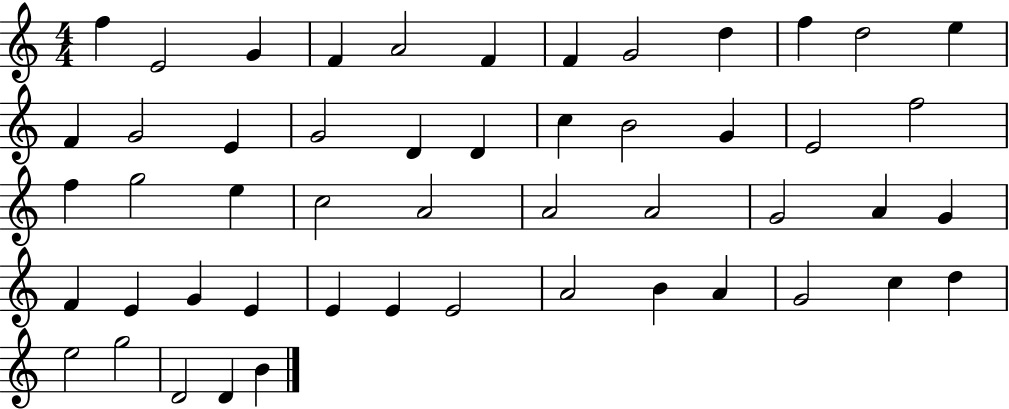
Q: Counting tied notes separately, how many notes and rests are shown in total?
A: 51